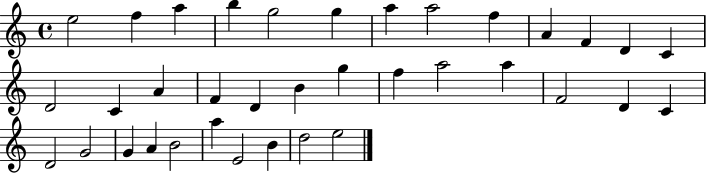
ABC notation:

X:1
T:
M:C
L:1/8
K:C
e4 f2 a2 | b2 g4 g2 | a2 a4 f2 | A2 F2 D2 C2 |
D4 C2 A2 | F2 D2 B2 g2 | f2 a4 a2 | F4 D2 C2 |
D4 G4 | G2 A2 B4 | a2 E4 B2 | d4 e4 |]